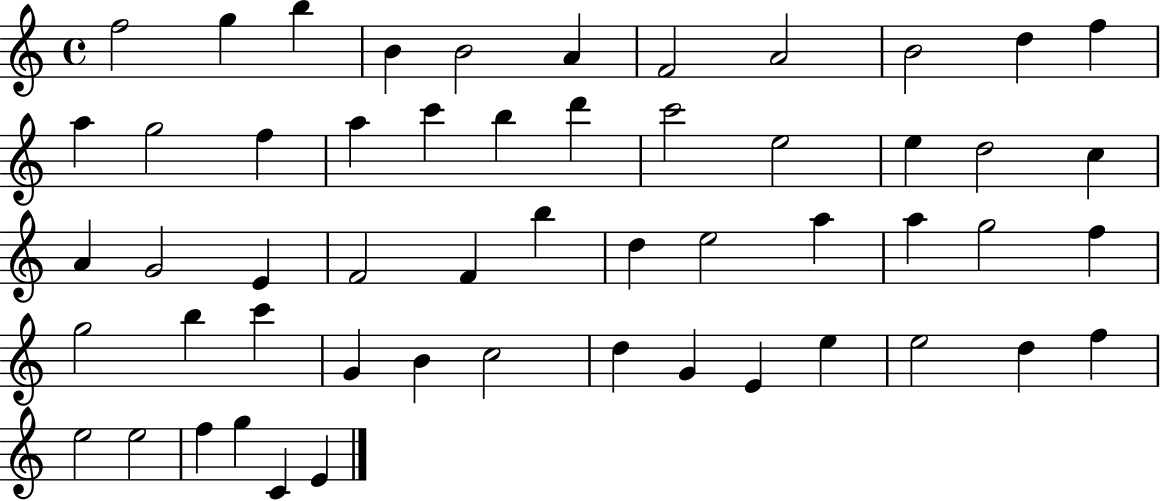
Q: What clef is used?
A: treble